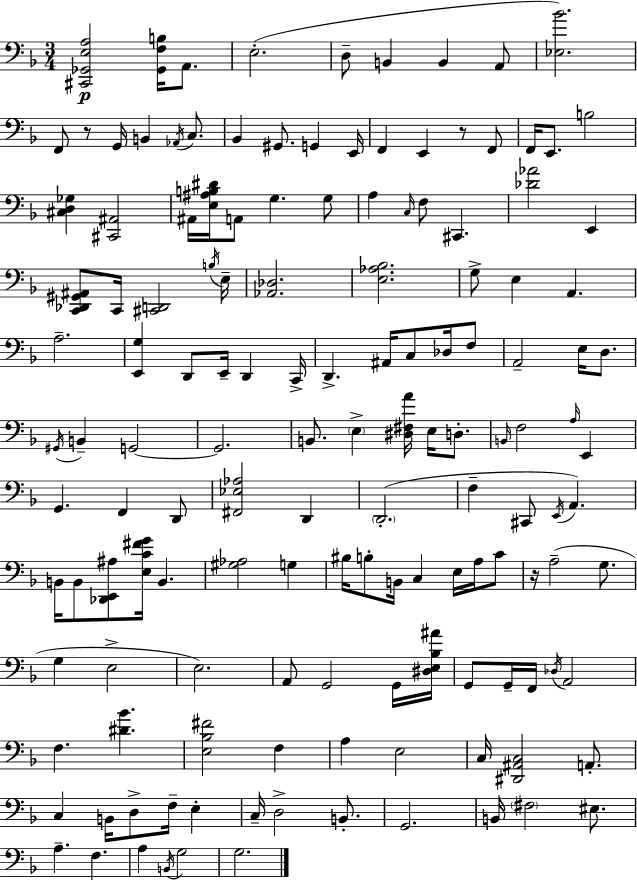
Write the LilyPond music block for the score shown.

{
  \clef bass
  \numericTimeSignature
  \time 3/4
  \key d \minor
  <cis, ges, e a>2\p <ges, f b>16 a,8. | e2.-.( | d8-- b,4 b,4 a,8 | <ees bes'>2.) | \break f,8 r8 g,16 b,4 \acciaccatura { aes,16 } c8. | bes,4 gis,8. g,4 e,16 | f,4 e,4 r8 f,8 | f,16 e,8. b2 | \break <cis d ges>4 <cis, ais,>2 | ais,16 <e ais b dis'>16 a,8 g4. g8 | a4 \grace { c16 } f8 cis,4. | <des' aes'>2 e,4 | \break <c, des, gis, ais,>8 c,16 <cis, d,>2 \acciaccatura { b16 } e16-- | <aes, des>2. | <e aes bes>2. | g8-> e4 a,4. | \break a2.-- | <e, g>4 d,8 e,16-- d,4 c,16-> | d,4.-> ais,16 c8 des16 f8 | a,2-- e16 d8. | \break \acciaccatura { gis,16 } b,4-- g,2~ | g,2. | b,8. \parenthesize e4-> <dis fis a'>16 e16 d8.-. | \grace { b,16 } f2 \grace { a16 } e,4 | \break g,4. f,4 d,8 | <fis, ees aes>2 d,4 | \parenthesize d,2.-.( | f4-- cis,8 \acciaccatura { e,16 } a,4.) | \break b,16 b,8 <des, e, ais>8 <e c' fis' g'>16 b,4. | <gis aes>2 g4 | bis16 b8-. b,16 c4 e16 a16 c'8 | r16 a2--( g8. | \break g4 e2-> | e2.) | a,8 g,2 g,16 <dis e bes ais'>16 | g,8 g,16-- f,16 \acciaccatura { des16 } a,2 | \break f4. <dis' bes'>4. | <e bes fis'>2 f4 | a4 e2 | c16 <dis, ais, c>2 a,8.-. | \break c4 b,16 d8-> f16-- e4-. | c16-- d2-> b,8.-. | g,2. | b,16 \parenthesize fis2 eis8. | \break a4.-- f4. | a4 \acciaccatura { b,16 } g2 | g2. | \bar "|."
}